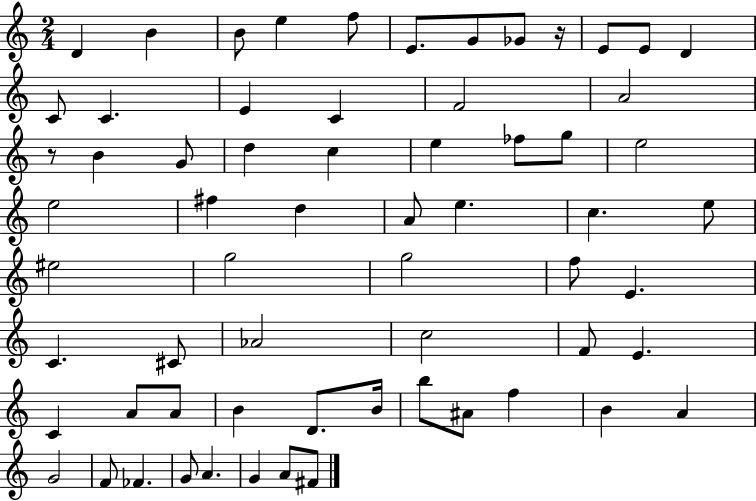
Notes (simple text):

D4/q B4/q B4/e E5/q F5/e E4/e. G4/e Gb4/e R/s E4/e E4/e D4/q C4/e C4/q. E4/q C4/q F4/h A4/h R/e B4/q G4/e D5/q C5/q E5/q Fb5/e G5/e E5/h E5/h F#5/q D5/q A4/e E5/q. C5/q. E5/e E#5/h G5/h G5/h F5/e E4/q. C4/q. C#4/e Ab4/h C5/h F4/e E4/q. C4/q A4/e A4/e B4/q D4/e. B4/s B5/e A#4/e F5/q B4/q A4/q G4/h F4/e Fb4/q. G4/e A4/q. G4/q A4/e F#4/e